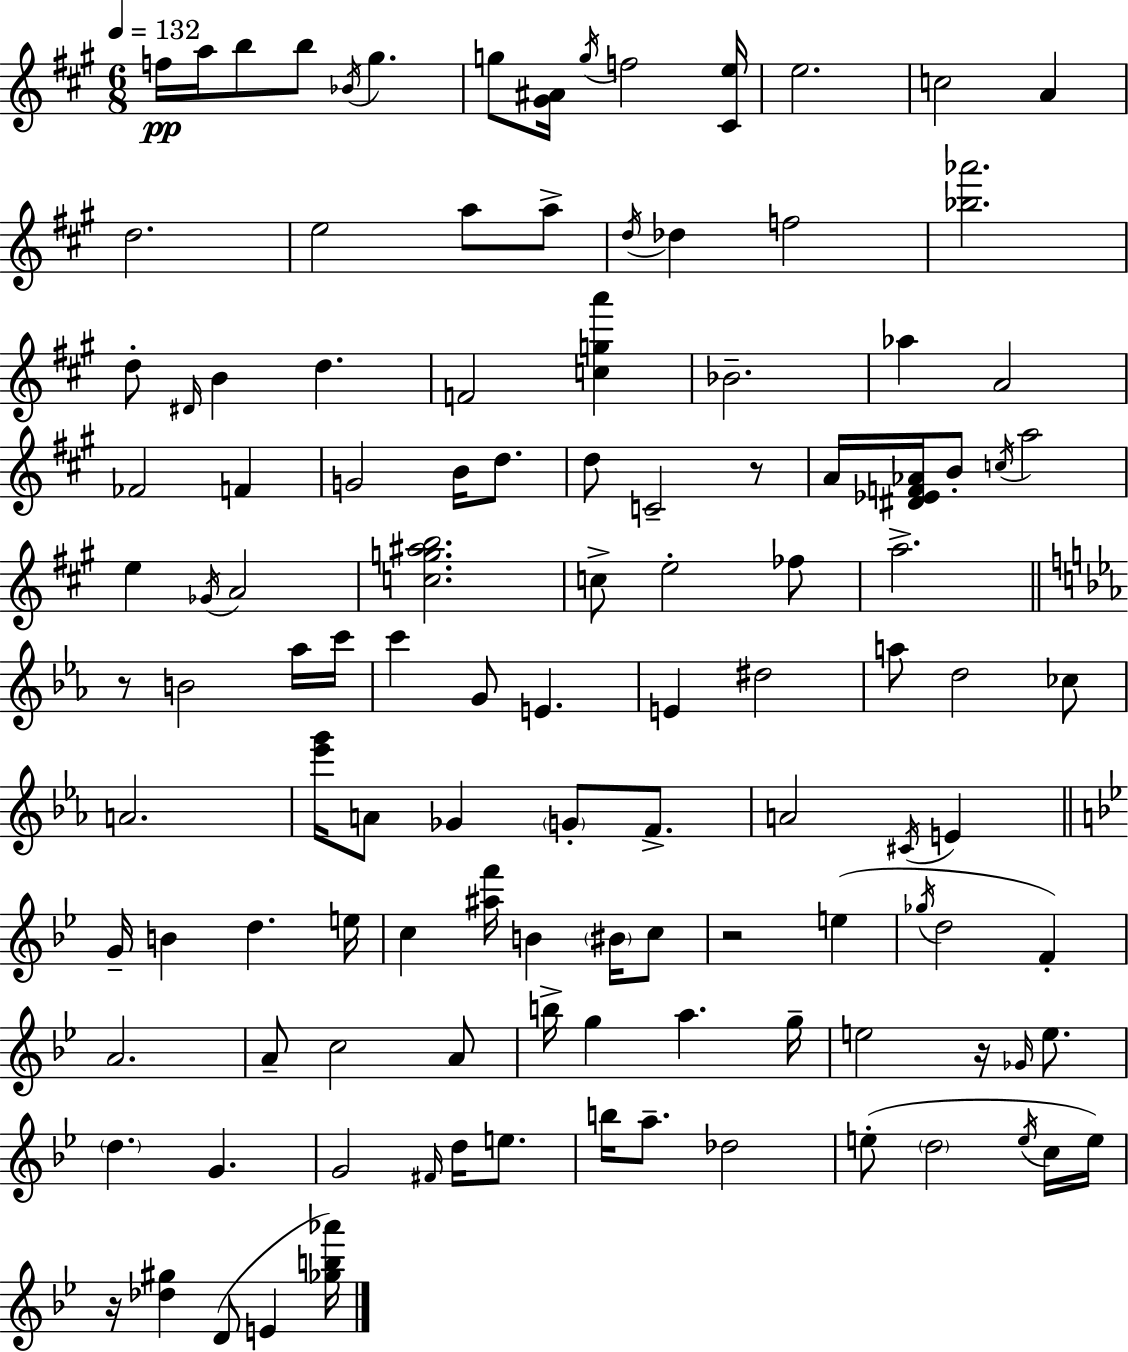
{
  \clef treble
  \numericTimeSignature
  \time 6/8
  \key a \major
  \tempo 4 = 132
  f''16\pp a''16 b''8 b''8 \acciaccatura { bes'16 } gis''4. | g''8 <gis' ais'>16 \acciaccatura { g''16 } f''2 <cis' e''>16 | e''2. | c''2 a'4 | \break d''2. | e''2 a''8 a''8-> | \acciaccatura { d''16 } des''4 f''2 | <bes'' aes'''>2. | \break d''8-. \grace { dis'16 } b'4 d''4. | f'2 <c'' g'' a'''>4 | bes'2.-- | aes''4 a'2 | \break fes'2 f'4 | g'2 b'16 d''8. | d''8 c'2-- r8 | a'16 <dis' ees' f' aes'>16 b'8-. \acciaccatura { c''16 } a''2 | \break e''4 \acciaccatura { ges'16 } a'2 | <c'' g'' ais'' b''>2. | c''8-> e''2-. fes''8 | a''2.-> | \break \bar "||" \break \key ees \major r8 b'2 aes''16 c'''16 | c'''4 g'8 e'4. | e'4 dis''2 | a''8 d''2 ces''8 | \break a'2. | <ees''' g'''>16 a'8 ges'4 \parenthesize g'8-. f'8.-> | a'2 \acciaccatura { cis'16 } e'4 | \bar "||" \break \key g \minor g'16-- b'4 d''4. e''16 | c''4 <ais'' f'''>16 b'4 \parenthesize bis'16 c''8 | r2 e''4( | \acciaccatura { ges''16 } d''2 f'4-.) | \break a'2. | a'8-- c''2 a'8 | b''16-> g''4 a''4. g''16-- | e''2 r16 \grace { ges'16 } e''8. | \break \parenthesize d''4. g'4. | g'2 \grace { fis'16 } d''16 e''8. | b''16 a''8.-- des''2 | e''8-.( \parenthesize d''2 \acciaccatura { e''16 } c''16 e''16) | \break r16 <des'' gis''>4 d'8( e'4 <ges'' b'' aes'''>16) | \bar "|."
}